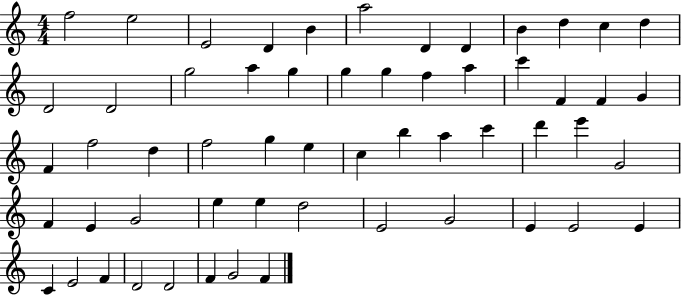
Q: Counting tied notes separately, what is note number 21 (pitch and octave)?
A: A5